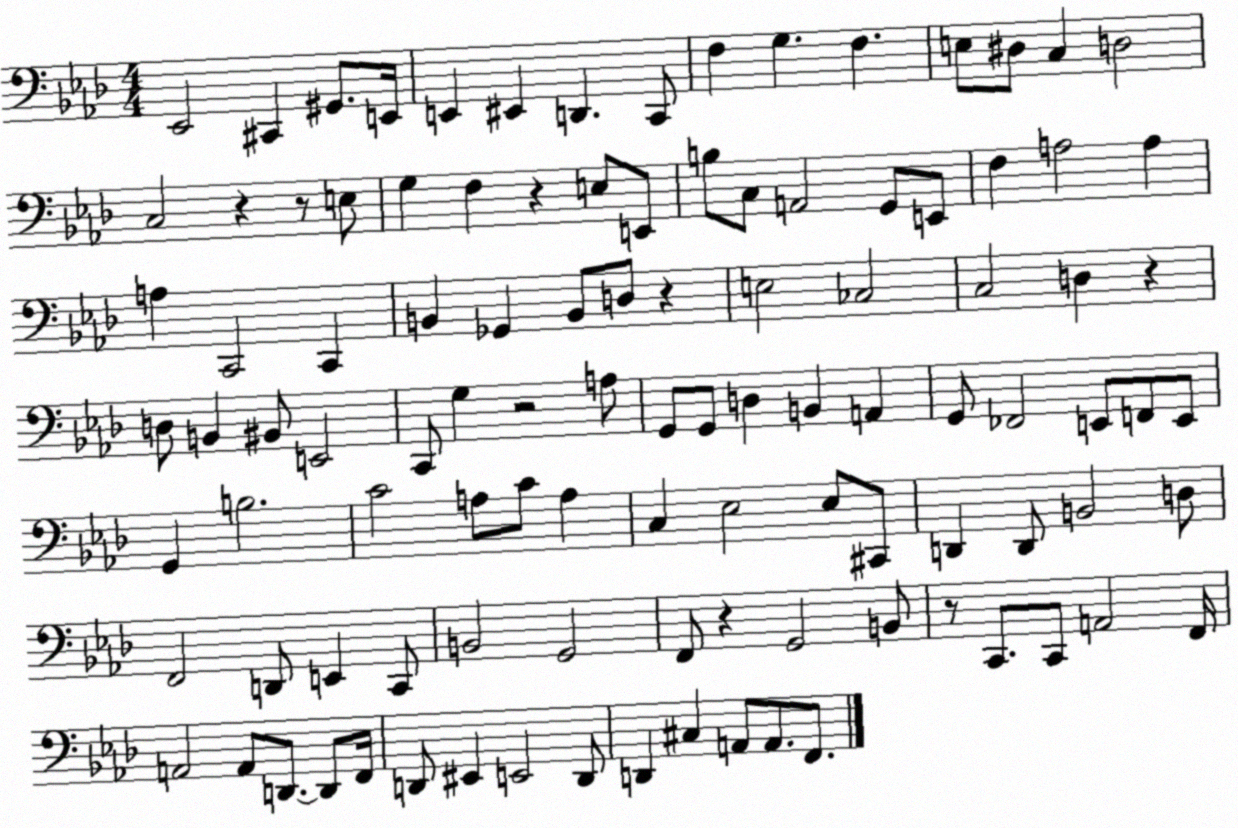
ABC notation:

X:1
T:
M:4/4
L:1/8
K:Ab clef=bass
E,,4 ^C,,2 ^G,,3/2 =E,,/2 | =E,,2 ^E,,2 =D,,3 C,, | F,2 G,3 F,3 | =E, ^D, C,2 =D,4 |
C,4 z2 z =E, | G,2 F,2 z2 =E, =E,, | =B, C, =A,,4 G,, =E,, | F,2 =A,4 =A,2 |
=A,2 C,,4 C,,2 | =B,,2 _G,,2 =B,, =D, z2 | =E,4 _C,4 | C,4 =D,2 z2 |
=D, =B,,2 ^B,, =E,,4 | C,, G,2 z4 =A, | G,, G,, =D,2 =B,,2 =A,,2 | G,, _F,,4 =E,, =F,, =E,, |
G,,2 =B,6 | C4 =A, C =A,2 | C,2 E,4 E, ^C,, | =D,,2 =D,, =B,,4 =D, |
F,,4 =D,, =E,,2 C,, | =B,,4 G,,4 | F,, z2 G,,4 =B,, | z C,,3/2 C,, =A,,4 F,,/2 |
=A,,4 =A,, =D,,3/2- =D,, F,,/2 | =D,, ^E,,2 =E,,4 =D,, | =D,,2 ^C,2 =A,, =A,,3/2 F,,3/2 |]